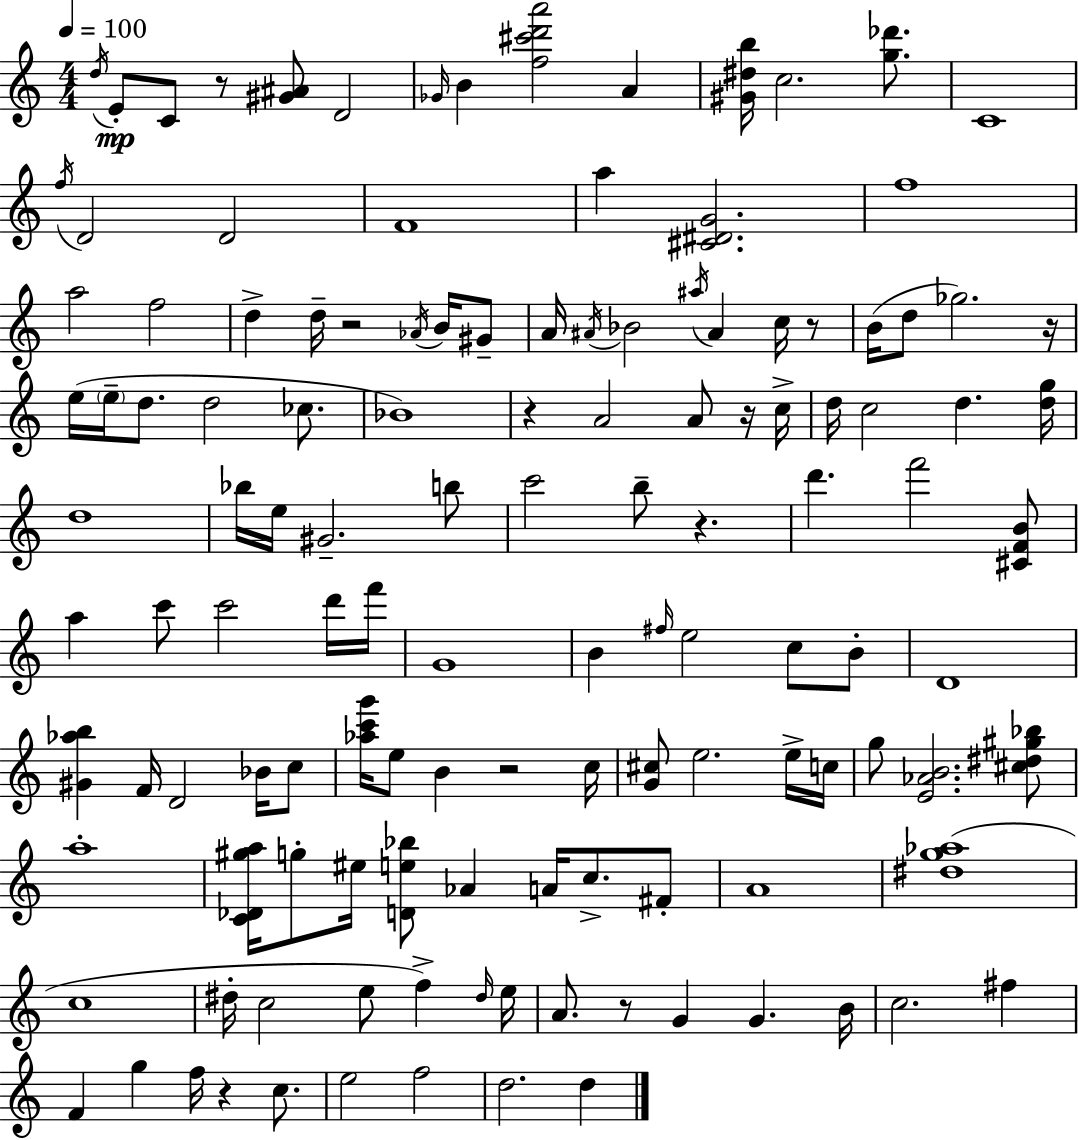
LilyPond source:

{
  \clef treble
  \numericTimeSignature
  \time 4/4
  \key a \minor
  \tempo 4 = 100
  \acciaccatura { d''16 }\mp e'8-. c'8 r8 <gis' ais'>8 d'2 | \grace { ges'16 } b'4 <f'' cis''' d''' a'''>2 a'4 | <gis' dis'' b''>16 c''2. <g'' des'''>8. | c'1 | \break \acciaccatura { f''16 } d'2 d'2 | f'1 | a''4 <cis' dis' g'>2. | f''1 | \break a''2 f''2 | d''4-> d''16-- r2 \acciaccatura { aes'16 } b'16 gis'8-- | a'16 \acciaccatura { ais'16 } bes'2 \acciaccatura { ais''16 } ais'4 c''16 r8 | b'16( d''8 ges''2.) r16 | \break e''16( \parenthesize e''16-- d''8. d''2 ces''8. | bes'1) | r4 a'2 a'8 r16 c''16-> | d''16 c''2 d''4. <d'' g''>16 | \break d''1 | bes''16 e''16 gis'2.-- b''8 | c'''2 b''8-- r4. | d'''4. f'''2 <cis' f' b'>8 | \break a''4 c'''8 c'''2 d'''16 f'''16 | g'1 | b'4 \grace { fis''16 } e''2 c''8 b'8-. | d'1 | \break <gis' aes'' b''>4 f'16 d'2 bes'16 c''8 | <aes'' c''' g'''>16 e''8 b'4 r2 c''16 | <g' cis''>8 e''2. e''16-> c''16 | g''8 <e' aes' b'>2. <cis'' dis'' gis'' bes''>8 | \break a''1-. | <c' des' gis'' a''>16 g''8-. eis''16 <d' e'' bes''>8 aes'4 a'16 c''8.-> fis'8-. | a'1 | <dis'' g'' aes''>1( | \break c''1 | dis''16-. c''2 e''8 f''4->) \grace { dis''16 } e''16 | a'8. r8 g'4 g'4. b'16 | c''2. fis''4 | \break f'4 g''4 f''16 r4 c''8. | e''2 f''2 | d''2. d''4 | \bar "|."
}